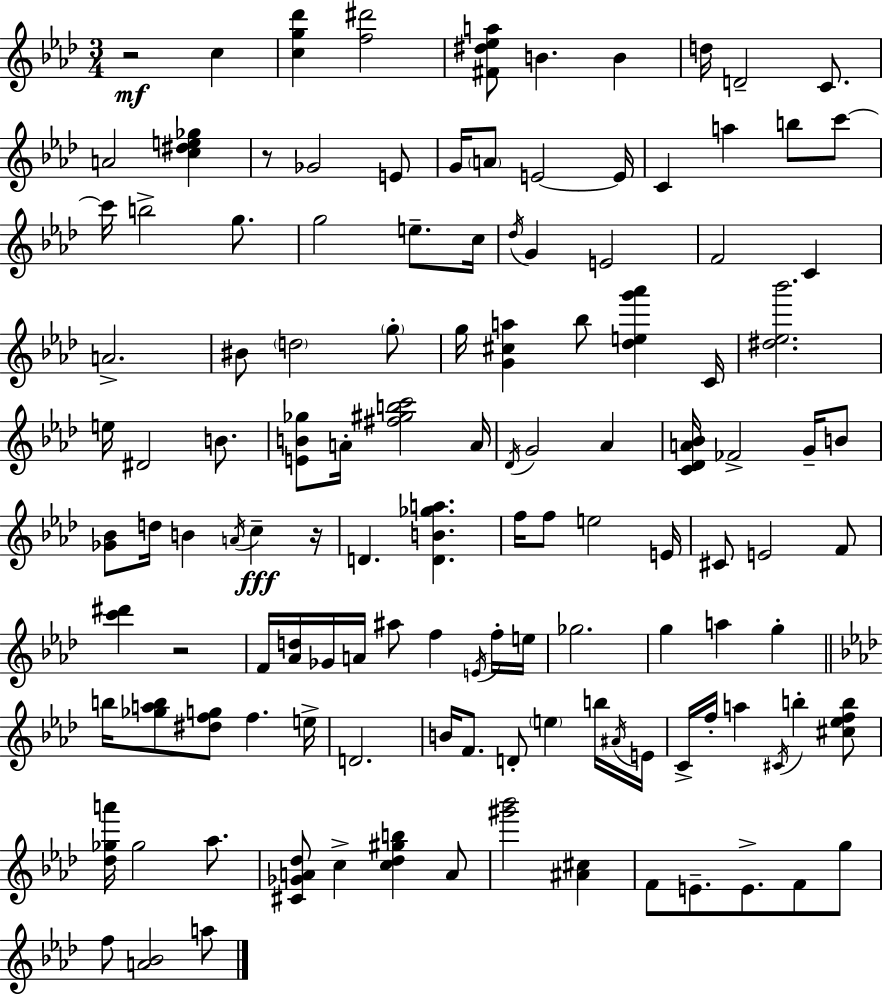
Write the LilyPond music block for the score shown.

{
  \clef treble
  \numericTimeSignature
  \time 3/4
  \key f \minor
  r2\mf c''4 | <c'' g'' des'''>4 <f'' dis'''>2 | <fis' dis'' ees'' a''>8 b'4. b'4 | d''16 d'2-- c'8. | \break a'2 <c'' dis'' e'' ges''>4 | r8 ges'2 e'8 | g'16 \parenthesize a'8 e'2~ e'16 | c'4 a''4 b''8 c'''8~ | \break c'''16 b''2-> g''8. | g''2 e''8.-- c''16 | \acciaccatura { des''16 } g'4 e'2 | f'2 c'4 | \break a'2.-> | bis'8 \parenthesize d''2 \parenthesize g''8-. | g''16 <g' cis'' a''>4 bes''8 <des'' e'' g''' aes'''>4 c'16 | <dis'' ees'' bes'''>2. | \break e''16 dis'2 b'8. | <e' b' ges''>8 a'16-. <fis'' gis'' b'' c'''>2 a'16 | \acciaccatura { des'16 } g'2 aes'4 | <c' des' a' bes'>16 fes'2-> g'16-- b'8 | \break <ges' bes'>8 d''16 b'4 \acciaccatura { a'16 } c''4--\fff r16 | d'4. <d' b' ges'' a''>4. | f''16 f''8 e''2 e'16 | cis'8 e'2 f'8 | \break <c''' dis'''>4 r2 | f'16 <aes' d''>16 ges'16 a'16 ais''8 f''4 \acciaccatura { e'16 } f''16-. e''16 | ges''2. | g''4 a''4 g''4-. | \break \bar "||" \break \key aes \major b''16 <ges'' a'' b''>8 <dis'' f'' g''>8 f''4. e''16-> | d'2. | b'16 f'8. d'8-. \parenthesize e''4 b''16 \acciaccatura { ais'16 } e'16 | c'16-> f''16-. a''4 \acciaccatura { cis'16 } b''4-. <cis'' ees'' f'' b''>8 | \break <des'' ges'' a'''>16 ges''2 aes''8. | <cis' ges' a' des''>8 c''4-> <c'' des'' gis'' b''>4 a'8 | <gis''' bes'''>2 <ais' cis''>4 | f'8 e'8.-- e'8.-> f'8 g''8 | \break f''8 <a' bes'>2 a''8 | \bar "|."
}